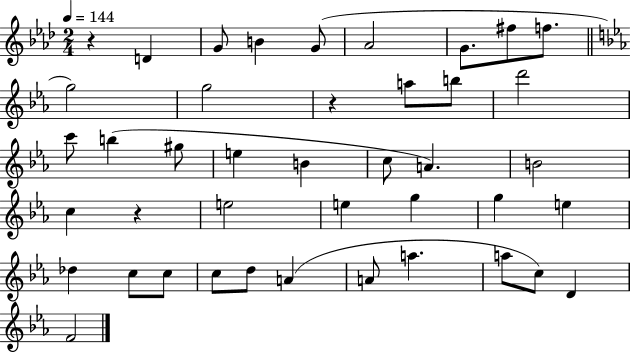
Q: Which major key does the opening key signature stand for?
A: Ab major